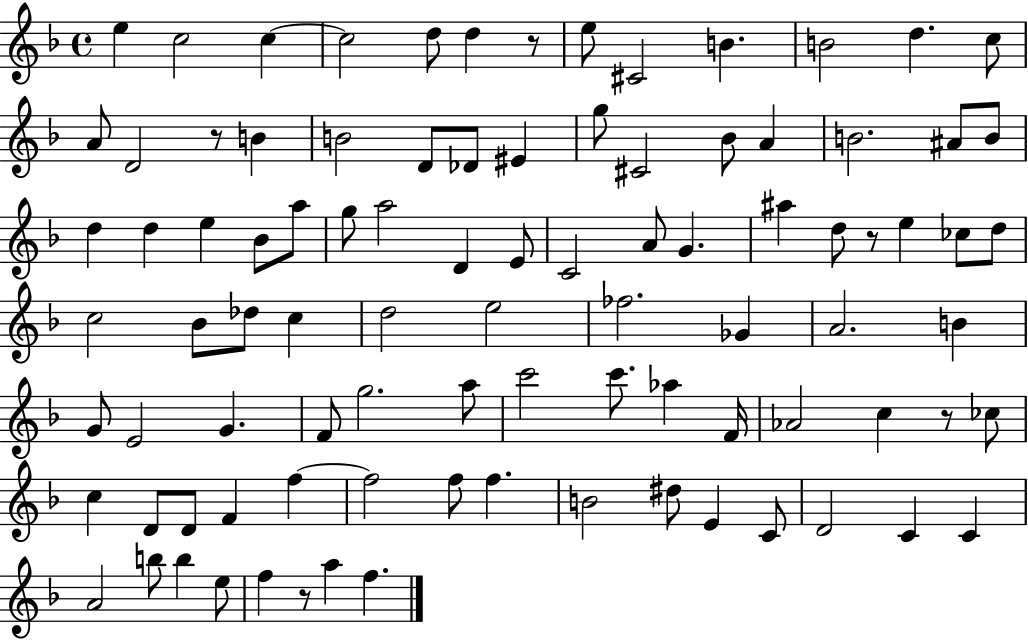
{
  \clef treble
  \time 4/4
  \defaultTimeSignature
  \key f \major
  e''4 c''2 c''4~ | c''2 d''8 d''4 r8 | e''8 cis'2 b'4. | b'2 d''4. c''8 | \break a'8 d'2 r8 b'4 | b'2 d'8 des'8 eis'4 | g''8 cis'2 bes'8 a'4 | b'2. ais'8 b'8 | \break d''4 d''4 e''4 bes'8 a''8 | g''8 a''2 d'4 e'8 | c'2 a'8 g'4. | ais''4 d''8 r8 e''4 ces''8 d''8 | \break c''2 bes'8 des''8 c''4 | d''2 e''2 | fes''2. ges'4 | a'2. b'4 | \break g'8 e'2 g'4. | f'8 g''2. a''8 | c'''2 c'''8. aes''4 f'16 | aes'2 c''4 r8 ces''8 | \break c''4 d'8 d'8 f'4 f''4~ | f''2 f''8 f''4. | b'2 dis''8 e'4 c'8 | d'2 c'4 c'4 | \break a'2 b''8 b''4 e''8 | f''4 r8 a''4 f''4. | \bar "|."
}